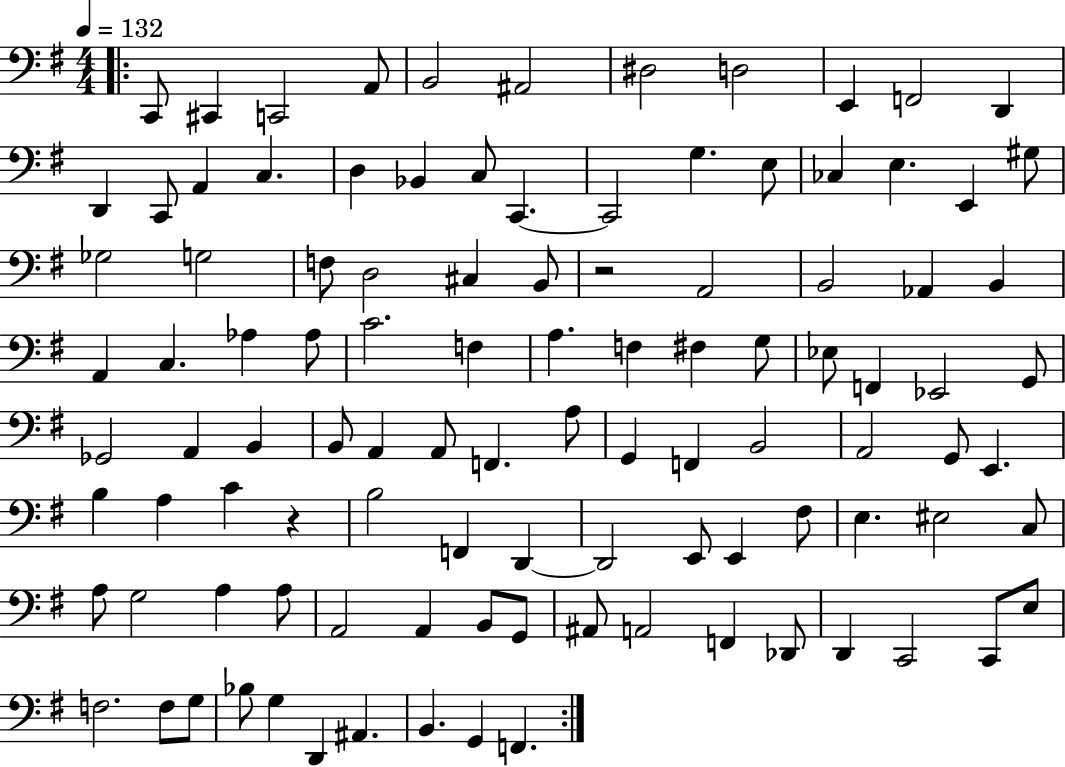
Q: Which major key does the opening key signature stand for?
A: G major